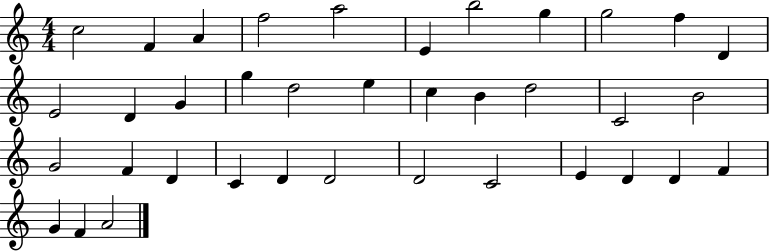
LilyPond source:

{
  \clef treble
  \numericTimeSignature
  \time 4/4
  \key c \major
  c''2 f'4 a'4 | f''2 a''2 | e'4 b''2 g''4 | g''2 f''4 d'4 | \break e'2 d'4 g'4 | g''4 d''2 e''4 | c''4 b'4 d''2 | c'2 b'2 | \break g'2 f'4 d'4 | c'4 d'4 d'2 | d'2 c'2 | e'4 d'4 d'4 f'4 | \break g'4 f'4 a'2 | \bar "|."
}